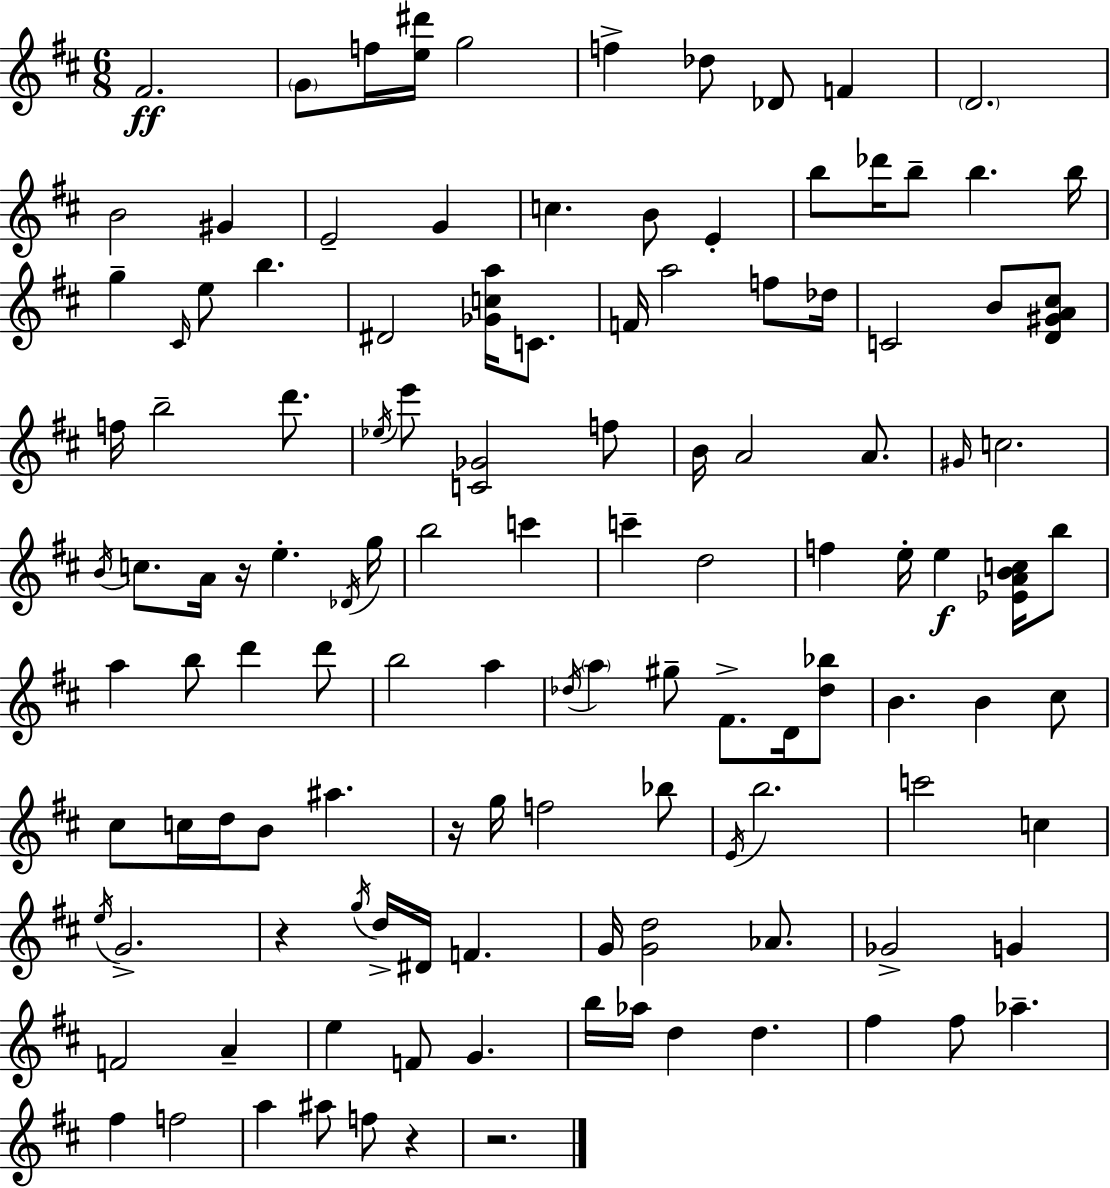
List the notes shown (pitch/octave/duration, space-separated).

F#4/h. G4/e F5/s [E5,D#6]/s G5/h F5/q Db5/e Db4/e F4/q D4/h. B4/h G#4/q E4/h G4/q C5/q. B4/e E4/q B5/e Db6/s B5/e B5/q. B5/s G5/q {C#4/s} E5/e B5/q. D#4/h [Gb4,C5,A5]/s C4/e. F4/s A5/h F5/e Db5/s C4/h B4/e [D4,G#4,A4,C#5]/e F5/s B5/h D6/e. {Eb5/s} E6/e [C4,Gb4]/h F5/e B4/s A4/h A4/e. {G#4/s} C5/h. {B4/s} C5/e. A4/s R/s E5/q. {Db4/s} G5/s B5/h C6/q C6/q D5/h F5/q E5/s E5/q [Eb4,A4,B4,C5]/s B5/e A5/q B5/e D6/q D6/e B5/h A5/q {Db5/s} A5/q G#5/e F#4/e. D4/s [Db5,Bb5]/e B4/q. B4/q C#5/e C#5/e C5/s D5/s B4/e A#5/q. R/s G5/s F5/h Bb5/e {E4/s} B5/h. C6/h C5/q {E5/s} G4/h. R/q {G5/s} D5/s D#4/s F4/q. G4/s [G4,D5]/h Ab4/e. Gb4/h G4/q F4/h A4/q E5/q F4/e G4/q. B5/s Ab5/s D5/q D5/q. F#5/q F#5/e Ab5/q. F#5/q F5/h A5/q A#5/e F5/e R/q R/h.